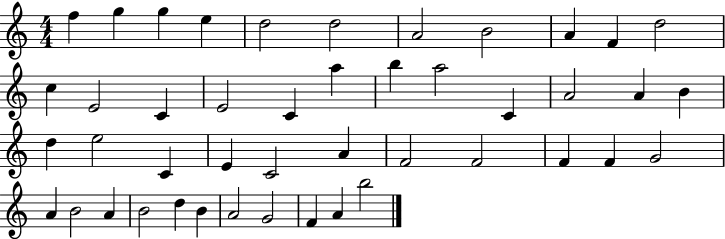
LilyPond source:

{
  \clef treble
  \numericTimeSignature
  \time 4/4
  \key c \major
  f''4 g''4 g''4 e''4 | d''2 d''2 | a'2 b'2 | a'4 f'4 d''2 | \break c''4 e'2 c'4 | e'2 c'4 a''4 | b''4 a''2 c'4 | a'2 a'4 b'4 | \break d''4 e''2 c'4 | e'4 c'2 a'4 | f'2 f'2 | f'4 f'4 g'2 | \break a'4 b'2 a'4 | b'2 d''4 b'4 | a'2 g'2 | f'4 a'4 b''2 | \break \bar "|."
}